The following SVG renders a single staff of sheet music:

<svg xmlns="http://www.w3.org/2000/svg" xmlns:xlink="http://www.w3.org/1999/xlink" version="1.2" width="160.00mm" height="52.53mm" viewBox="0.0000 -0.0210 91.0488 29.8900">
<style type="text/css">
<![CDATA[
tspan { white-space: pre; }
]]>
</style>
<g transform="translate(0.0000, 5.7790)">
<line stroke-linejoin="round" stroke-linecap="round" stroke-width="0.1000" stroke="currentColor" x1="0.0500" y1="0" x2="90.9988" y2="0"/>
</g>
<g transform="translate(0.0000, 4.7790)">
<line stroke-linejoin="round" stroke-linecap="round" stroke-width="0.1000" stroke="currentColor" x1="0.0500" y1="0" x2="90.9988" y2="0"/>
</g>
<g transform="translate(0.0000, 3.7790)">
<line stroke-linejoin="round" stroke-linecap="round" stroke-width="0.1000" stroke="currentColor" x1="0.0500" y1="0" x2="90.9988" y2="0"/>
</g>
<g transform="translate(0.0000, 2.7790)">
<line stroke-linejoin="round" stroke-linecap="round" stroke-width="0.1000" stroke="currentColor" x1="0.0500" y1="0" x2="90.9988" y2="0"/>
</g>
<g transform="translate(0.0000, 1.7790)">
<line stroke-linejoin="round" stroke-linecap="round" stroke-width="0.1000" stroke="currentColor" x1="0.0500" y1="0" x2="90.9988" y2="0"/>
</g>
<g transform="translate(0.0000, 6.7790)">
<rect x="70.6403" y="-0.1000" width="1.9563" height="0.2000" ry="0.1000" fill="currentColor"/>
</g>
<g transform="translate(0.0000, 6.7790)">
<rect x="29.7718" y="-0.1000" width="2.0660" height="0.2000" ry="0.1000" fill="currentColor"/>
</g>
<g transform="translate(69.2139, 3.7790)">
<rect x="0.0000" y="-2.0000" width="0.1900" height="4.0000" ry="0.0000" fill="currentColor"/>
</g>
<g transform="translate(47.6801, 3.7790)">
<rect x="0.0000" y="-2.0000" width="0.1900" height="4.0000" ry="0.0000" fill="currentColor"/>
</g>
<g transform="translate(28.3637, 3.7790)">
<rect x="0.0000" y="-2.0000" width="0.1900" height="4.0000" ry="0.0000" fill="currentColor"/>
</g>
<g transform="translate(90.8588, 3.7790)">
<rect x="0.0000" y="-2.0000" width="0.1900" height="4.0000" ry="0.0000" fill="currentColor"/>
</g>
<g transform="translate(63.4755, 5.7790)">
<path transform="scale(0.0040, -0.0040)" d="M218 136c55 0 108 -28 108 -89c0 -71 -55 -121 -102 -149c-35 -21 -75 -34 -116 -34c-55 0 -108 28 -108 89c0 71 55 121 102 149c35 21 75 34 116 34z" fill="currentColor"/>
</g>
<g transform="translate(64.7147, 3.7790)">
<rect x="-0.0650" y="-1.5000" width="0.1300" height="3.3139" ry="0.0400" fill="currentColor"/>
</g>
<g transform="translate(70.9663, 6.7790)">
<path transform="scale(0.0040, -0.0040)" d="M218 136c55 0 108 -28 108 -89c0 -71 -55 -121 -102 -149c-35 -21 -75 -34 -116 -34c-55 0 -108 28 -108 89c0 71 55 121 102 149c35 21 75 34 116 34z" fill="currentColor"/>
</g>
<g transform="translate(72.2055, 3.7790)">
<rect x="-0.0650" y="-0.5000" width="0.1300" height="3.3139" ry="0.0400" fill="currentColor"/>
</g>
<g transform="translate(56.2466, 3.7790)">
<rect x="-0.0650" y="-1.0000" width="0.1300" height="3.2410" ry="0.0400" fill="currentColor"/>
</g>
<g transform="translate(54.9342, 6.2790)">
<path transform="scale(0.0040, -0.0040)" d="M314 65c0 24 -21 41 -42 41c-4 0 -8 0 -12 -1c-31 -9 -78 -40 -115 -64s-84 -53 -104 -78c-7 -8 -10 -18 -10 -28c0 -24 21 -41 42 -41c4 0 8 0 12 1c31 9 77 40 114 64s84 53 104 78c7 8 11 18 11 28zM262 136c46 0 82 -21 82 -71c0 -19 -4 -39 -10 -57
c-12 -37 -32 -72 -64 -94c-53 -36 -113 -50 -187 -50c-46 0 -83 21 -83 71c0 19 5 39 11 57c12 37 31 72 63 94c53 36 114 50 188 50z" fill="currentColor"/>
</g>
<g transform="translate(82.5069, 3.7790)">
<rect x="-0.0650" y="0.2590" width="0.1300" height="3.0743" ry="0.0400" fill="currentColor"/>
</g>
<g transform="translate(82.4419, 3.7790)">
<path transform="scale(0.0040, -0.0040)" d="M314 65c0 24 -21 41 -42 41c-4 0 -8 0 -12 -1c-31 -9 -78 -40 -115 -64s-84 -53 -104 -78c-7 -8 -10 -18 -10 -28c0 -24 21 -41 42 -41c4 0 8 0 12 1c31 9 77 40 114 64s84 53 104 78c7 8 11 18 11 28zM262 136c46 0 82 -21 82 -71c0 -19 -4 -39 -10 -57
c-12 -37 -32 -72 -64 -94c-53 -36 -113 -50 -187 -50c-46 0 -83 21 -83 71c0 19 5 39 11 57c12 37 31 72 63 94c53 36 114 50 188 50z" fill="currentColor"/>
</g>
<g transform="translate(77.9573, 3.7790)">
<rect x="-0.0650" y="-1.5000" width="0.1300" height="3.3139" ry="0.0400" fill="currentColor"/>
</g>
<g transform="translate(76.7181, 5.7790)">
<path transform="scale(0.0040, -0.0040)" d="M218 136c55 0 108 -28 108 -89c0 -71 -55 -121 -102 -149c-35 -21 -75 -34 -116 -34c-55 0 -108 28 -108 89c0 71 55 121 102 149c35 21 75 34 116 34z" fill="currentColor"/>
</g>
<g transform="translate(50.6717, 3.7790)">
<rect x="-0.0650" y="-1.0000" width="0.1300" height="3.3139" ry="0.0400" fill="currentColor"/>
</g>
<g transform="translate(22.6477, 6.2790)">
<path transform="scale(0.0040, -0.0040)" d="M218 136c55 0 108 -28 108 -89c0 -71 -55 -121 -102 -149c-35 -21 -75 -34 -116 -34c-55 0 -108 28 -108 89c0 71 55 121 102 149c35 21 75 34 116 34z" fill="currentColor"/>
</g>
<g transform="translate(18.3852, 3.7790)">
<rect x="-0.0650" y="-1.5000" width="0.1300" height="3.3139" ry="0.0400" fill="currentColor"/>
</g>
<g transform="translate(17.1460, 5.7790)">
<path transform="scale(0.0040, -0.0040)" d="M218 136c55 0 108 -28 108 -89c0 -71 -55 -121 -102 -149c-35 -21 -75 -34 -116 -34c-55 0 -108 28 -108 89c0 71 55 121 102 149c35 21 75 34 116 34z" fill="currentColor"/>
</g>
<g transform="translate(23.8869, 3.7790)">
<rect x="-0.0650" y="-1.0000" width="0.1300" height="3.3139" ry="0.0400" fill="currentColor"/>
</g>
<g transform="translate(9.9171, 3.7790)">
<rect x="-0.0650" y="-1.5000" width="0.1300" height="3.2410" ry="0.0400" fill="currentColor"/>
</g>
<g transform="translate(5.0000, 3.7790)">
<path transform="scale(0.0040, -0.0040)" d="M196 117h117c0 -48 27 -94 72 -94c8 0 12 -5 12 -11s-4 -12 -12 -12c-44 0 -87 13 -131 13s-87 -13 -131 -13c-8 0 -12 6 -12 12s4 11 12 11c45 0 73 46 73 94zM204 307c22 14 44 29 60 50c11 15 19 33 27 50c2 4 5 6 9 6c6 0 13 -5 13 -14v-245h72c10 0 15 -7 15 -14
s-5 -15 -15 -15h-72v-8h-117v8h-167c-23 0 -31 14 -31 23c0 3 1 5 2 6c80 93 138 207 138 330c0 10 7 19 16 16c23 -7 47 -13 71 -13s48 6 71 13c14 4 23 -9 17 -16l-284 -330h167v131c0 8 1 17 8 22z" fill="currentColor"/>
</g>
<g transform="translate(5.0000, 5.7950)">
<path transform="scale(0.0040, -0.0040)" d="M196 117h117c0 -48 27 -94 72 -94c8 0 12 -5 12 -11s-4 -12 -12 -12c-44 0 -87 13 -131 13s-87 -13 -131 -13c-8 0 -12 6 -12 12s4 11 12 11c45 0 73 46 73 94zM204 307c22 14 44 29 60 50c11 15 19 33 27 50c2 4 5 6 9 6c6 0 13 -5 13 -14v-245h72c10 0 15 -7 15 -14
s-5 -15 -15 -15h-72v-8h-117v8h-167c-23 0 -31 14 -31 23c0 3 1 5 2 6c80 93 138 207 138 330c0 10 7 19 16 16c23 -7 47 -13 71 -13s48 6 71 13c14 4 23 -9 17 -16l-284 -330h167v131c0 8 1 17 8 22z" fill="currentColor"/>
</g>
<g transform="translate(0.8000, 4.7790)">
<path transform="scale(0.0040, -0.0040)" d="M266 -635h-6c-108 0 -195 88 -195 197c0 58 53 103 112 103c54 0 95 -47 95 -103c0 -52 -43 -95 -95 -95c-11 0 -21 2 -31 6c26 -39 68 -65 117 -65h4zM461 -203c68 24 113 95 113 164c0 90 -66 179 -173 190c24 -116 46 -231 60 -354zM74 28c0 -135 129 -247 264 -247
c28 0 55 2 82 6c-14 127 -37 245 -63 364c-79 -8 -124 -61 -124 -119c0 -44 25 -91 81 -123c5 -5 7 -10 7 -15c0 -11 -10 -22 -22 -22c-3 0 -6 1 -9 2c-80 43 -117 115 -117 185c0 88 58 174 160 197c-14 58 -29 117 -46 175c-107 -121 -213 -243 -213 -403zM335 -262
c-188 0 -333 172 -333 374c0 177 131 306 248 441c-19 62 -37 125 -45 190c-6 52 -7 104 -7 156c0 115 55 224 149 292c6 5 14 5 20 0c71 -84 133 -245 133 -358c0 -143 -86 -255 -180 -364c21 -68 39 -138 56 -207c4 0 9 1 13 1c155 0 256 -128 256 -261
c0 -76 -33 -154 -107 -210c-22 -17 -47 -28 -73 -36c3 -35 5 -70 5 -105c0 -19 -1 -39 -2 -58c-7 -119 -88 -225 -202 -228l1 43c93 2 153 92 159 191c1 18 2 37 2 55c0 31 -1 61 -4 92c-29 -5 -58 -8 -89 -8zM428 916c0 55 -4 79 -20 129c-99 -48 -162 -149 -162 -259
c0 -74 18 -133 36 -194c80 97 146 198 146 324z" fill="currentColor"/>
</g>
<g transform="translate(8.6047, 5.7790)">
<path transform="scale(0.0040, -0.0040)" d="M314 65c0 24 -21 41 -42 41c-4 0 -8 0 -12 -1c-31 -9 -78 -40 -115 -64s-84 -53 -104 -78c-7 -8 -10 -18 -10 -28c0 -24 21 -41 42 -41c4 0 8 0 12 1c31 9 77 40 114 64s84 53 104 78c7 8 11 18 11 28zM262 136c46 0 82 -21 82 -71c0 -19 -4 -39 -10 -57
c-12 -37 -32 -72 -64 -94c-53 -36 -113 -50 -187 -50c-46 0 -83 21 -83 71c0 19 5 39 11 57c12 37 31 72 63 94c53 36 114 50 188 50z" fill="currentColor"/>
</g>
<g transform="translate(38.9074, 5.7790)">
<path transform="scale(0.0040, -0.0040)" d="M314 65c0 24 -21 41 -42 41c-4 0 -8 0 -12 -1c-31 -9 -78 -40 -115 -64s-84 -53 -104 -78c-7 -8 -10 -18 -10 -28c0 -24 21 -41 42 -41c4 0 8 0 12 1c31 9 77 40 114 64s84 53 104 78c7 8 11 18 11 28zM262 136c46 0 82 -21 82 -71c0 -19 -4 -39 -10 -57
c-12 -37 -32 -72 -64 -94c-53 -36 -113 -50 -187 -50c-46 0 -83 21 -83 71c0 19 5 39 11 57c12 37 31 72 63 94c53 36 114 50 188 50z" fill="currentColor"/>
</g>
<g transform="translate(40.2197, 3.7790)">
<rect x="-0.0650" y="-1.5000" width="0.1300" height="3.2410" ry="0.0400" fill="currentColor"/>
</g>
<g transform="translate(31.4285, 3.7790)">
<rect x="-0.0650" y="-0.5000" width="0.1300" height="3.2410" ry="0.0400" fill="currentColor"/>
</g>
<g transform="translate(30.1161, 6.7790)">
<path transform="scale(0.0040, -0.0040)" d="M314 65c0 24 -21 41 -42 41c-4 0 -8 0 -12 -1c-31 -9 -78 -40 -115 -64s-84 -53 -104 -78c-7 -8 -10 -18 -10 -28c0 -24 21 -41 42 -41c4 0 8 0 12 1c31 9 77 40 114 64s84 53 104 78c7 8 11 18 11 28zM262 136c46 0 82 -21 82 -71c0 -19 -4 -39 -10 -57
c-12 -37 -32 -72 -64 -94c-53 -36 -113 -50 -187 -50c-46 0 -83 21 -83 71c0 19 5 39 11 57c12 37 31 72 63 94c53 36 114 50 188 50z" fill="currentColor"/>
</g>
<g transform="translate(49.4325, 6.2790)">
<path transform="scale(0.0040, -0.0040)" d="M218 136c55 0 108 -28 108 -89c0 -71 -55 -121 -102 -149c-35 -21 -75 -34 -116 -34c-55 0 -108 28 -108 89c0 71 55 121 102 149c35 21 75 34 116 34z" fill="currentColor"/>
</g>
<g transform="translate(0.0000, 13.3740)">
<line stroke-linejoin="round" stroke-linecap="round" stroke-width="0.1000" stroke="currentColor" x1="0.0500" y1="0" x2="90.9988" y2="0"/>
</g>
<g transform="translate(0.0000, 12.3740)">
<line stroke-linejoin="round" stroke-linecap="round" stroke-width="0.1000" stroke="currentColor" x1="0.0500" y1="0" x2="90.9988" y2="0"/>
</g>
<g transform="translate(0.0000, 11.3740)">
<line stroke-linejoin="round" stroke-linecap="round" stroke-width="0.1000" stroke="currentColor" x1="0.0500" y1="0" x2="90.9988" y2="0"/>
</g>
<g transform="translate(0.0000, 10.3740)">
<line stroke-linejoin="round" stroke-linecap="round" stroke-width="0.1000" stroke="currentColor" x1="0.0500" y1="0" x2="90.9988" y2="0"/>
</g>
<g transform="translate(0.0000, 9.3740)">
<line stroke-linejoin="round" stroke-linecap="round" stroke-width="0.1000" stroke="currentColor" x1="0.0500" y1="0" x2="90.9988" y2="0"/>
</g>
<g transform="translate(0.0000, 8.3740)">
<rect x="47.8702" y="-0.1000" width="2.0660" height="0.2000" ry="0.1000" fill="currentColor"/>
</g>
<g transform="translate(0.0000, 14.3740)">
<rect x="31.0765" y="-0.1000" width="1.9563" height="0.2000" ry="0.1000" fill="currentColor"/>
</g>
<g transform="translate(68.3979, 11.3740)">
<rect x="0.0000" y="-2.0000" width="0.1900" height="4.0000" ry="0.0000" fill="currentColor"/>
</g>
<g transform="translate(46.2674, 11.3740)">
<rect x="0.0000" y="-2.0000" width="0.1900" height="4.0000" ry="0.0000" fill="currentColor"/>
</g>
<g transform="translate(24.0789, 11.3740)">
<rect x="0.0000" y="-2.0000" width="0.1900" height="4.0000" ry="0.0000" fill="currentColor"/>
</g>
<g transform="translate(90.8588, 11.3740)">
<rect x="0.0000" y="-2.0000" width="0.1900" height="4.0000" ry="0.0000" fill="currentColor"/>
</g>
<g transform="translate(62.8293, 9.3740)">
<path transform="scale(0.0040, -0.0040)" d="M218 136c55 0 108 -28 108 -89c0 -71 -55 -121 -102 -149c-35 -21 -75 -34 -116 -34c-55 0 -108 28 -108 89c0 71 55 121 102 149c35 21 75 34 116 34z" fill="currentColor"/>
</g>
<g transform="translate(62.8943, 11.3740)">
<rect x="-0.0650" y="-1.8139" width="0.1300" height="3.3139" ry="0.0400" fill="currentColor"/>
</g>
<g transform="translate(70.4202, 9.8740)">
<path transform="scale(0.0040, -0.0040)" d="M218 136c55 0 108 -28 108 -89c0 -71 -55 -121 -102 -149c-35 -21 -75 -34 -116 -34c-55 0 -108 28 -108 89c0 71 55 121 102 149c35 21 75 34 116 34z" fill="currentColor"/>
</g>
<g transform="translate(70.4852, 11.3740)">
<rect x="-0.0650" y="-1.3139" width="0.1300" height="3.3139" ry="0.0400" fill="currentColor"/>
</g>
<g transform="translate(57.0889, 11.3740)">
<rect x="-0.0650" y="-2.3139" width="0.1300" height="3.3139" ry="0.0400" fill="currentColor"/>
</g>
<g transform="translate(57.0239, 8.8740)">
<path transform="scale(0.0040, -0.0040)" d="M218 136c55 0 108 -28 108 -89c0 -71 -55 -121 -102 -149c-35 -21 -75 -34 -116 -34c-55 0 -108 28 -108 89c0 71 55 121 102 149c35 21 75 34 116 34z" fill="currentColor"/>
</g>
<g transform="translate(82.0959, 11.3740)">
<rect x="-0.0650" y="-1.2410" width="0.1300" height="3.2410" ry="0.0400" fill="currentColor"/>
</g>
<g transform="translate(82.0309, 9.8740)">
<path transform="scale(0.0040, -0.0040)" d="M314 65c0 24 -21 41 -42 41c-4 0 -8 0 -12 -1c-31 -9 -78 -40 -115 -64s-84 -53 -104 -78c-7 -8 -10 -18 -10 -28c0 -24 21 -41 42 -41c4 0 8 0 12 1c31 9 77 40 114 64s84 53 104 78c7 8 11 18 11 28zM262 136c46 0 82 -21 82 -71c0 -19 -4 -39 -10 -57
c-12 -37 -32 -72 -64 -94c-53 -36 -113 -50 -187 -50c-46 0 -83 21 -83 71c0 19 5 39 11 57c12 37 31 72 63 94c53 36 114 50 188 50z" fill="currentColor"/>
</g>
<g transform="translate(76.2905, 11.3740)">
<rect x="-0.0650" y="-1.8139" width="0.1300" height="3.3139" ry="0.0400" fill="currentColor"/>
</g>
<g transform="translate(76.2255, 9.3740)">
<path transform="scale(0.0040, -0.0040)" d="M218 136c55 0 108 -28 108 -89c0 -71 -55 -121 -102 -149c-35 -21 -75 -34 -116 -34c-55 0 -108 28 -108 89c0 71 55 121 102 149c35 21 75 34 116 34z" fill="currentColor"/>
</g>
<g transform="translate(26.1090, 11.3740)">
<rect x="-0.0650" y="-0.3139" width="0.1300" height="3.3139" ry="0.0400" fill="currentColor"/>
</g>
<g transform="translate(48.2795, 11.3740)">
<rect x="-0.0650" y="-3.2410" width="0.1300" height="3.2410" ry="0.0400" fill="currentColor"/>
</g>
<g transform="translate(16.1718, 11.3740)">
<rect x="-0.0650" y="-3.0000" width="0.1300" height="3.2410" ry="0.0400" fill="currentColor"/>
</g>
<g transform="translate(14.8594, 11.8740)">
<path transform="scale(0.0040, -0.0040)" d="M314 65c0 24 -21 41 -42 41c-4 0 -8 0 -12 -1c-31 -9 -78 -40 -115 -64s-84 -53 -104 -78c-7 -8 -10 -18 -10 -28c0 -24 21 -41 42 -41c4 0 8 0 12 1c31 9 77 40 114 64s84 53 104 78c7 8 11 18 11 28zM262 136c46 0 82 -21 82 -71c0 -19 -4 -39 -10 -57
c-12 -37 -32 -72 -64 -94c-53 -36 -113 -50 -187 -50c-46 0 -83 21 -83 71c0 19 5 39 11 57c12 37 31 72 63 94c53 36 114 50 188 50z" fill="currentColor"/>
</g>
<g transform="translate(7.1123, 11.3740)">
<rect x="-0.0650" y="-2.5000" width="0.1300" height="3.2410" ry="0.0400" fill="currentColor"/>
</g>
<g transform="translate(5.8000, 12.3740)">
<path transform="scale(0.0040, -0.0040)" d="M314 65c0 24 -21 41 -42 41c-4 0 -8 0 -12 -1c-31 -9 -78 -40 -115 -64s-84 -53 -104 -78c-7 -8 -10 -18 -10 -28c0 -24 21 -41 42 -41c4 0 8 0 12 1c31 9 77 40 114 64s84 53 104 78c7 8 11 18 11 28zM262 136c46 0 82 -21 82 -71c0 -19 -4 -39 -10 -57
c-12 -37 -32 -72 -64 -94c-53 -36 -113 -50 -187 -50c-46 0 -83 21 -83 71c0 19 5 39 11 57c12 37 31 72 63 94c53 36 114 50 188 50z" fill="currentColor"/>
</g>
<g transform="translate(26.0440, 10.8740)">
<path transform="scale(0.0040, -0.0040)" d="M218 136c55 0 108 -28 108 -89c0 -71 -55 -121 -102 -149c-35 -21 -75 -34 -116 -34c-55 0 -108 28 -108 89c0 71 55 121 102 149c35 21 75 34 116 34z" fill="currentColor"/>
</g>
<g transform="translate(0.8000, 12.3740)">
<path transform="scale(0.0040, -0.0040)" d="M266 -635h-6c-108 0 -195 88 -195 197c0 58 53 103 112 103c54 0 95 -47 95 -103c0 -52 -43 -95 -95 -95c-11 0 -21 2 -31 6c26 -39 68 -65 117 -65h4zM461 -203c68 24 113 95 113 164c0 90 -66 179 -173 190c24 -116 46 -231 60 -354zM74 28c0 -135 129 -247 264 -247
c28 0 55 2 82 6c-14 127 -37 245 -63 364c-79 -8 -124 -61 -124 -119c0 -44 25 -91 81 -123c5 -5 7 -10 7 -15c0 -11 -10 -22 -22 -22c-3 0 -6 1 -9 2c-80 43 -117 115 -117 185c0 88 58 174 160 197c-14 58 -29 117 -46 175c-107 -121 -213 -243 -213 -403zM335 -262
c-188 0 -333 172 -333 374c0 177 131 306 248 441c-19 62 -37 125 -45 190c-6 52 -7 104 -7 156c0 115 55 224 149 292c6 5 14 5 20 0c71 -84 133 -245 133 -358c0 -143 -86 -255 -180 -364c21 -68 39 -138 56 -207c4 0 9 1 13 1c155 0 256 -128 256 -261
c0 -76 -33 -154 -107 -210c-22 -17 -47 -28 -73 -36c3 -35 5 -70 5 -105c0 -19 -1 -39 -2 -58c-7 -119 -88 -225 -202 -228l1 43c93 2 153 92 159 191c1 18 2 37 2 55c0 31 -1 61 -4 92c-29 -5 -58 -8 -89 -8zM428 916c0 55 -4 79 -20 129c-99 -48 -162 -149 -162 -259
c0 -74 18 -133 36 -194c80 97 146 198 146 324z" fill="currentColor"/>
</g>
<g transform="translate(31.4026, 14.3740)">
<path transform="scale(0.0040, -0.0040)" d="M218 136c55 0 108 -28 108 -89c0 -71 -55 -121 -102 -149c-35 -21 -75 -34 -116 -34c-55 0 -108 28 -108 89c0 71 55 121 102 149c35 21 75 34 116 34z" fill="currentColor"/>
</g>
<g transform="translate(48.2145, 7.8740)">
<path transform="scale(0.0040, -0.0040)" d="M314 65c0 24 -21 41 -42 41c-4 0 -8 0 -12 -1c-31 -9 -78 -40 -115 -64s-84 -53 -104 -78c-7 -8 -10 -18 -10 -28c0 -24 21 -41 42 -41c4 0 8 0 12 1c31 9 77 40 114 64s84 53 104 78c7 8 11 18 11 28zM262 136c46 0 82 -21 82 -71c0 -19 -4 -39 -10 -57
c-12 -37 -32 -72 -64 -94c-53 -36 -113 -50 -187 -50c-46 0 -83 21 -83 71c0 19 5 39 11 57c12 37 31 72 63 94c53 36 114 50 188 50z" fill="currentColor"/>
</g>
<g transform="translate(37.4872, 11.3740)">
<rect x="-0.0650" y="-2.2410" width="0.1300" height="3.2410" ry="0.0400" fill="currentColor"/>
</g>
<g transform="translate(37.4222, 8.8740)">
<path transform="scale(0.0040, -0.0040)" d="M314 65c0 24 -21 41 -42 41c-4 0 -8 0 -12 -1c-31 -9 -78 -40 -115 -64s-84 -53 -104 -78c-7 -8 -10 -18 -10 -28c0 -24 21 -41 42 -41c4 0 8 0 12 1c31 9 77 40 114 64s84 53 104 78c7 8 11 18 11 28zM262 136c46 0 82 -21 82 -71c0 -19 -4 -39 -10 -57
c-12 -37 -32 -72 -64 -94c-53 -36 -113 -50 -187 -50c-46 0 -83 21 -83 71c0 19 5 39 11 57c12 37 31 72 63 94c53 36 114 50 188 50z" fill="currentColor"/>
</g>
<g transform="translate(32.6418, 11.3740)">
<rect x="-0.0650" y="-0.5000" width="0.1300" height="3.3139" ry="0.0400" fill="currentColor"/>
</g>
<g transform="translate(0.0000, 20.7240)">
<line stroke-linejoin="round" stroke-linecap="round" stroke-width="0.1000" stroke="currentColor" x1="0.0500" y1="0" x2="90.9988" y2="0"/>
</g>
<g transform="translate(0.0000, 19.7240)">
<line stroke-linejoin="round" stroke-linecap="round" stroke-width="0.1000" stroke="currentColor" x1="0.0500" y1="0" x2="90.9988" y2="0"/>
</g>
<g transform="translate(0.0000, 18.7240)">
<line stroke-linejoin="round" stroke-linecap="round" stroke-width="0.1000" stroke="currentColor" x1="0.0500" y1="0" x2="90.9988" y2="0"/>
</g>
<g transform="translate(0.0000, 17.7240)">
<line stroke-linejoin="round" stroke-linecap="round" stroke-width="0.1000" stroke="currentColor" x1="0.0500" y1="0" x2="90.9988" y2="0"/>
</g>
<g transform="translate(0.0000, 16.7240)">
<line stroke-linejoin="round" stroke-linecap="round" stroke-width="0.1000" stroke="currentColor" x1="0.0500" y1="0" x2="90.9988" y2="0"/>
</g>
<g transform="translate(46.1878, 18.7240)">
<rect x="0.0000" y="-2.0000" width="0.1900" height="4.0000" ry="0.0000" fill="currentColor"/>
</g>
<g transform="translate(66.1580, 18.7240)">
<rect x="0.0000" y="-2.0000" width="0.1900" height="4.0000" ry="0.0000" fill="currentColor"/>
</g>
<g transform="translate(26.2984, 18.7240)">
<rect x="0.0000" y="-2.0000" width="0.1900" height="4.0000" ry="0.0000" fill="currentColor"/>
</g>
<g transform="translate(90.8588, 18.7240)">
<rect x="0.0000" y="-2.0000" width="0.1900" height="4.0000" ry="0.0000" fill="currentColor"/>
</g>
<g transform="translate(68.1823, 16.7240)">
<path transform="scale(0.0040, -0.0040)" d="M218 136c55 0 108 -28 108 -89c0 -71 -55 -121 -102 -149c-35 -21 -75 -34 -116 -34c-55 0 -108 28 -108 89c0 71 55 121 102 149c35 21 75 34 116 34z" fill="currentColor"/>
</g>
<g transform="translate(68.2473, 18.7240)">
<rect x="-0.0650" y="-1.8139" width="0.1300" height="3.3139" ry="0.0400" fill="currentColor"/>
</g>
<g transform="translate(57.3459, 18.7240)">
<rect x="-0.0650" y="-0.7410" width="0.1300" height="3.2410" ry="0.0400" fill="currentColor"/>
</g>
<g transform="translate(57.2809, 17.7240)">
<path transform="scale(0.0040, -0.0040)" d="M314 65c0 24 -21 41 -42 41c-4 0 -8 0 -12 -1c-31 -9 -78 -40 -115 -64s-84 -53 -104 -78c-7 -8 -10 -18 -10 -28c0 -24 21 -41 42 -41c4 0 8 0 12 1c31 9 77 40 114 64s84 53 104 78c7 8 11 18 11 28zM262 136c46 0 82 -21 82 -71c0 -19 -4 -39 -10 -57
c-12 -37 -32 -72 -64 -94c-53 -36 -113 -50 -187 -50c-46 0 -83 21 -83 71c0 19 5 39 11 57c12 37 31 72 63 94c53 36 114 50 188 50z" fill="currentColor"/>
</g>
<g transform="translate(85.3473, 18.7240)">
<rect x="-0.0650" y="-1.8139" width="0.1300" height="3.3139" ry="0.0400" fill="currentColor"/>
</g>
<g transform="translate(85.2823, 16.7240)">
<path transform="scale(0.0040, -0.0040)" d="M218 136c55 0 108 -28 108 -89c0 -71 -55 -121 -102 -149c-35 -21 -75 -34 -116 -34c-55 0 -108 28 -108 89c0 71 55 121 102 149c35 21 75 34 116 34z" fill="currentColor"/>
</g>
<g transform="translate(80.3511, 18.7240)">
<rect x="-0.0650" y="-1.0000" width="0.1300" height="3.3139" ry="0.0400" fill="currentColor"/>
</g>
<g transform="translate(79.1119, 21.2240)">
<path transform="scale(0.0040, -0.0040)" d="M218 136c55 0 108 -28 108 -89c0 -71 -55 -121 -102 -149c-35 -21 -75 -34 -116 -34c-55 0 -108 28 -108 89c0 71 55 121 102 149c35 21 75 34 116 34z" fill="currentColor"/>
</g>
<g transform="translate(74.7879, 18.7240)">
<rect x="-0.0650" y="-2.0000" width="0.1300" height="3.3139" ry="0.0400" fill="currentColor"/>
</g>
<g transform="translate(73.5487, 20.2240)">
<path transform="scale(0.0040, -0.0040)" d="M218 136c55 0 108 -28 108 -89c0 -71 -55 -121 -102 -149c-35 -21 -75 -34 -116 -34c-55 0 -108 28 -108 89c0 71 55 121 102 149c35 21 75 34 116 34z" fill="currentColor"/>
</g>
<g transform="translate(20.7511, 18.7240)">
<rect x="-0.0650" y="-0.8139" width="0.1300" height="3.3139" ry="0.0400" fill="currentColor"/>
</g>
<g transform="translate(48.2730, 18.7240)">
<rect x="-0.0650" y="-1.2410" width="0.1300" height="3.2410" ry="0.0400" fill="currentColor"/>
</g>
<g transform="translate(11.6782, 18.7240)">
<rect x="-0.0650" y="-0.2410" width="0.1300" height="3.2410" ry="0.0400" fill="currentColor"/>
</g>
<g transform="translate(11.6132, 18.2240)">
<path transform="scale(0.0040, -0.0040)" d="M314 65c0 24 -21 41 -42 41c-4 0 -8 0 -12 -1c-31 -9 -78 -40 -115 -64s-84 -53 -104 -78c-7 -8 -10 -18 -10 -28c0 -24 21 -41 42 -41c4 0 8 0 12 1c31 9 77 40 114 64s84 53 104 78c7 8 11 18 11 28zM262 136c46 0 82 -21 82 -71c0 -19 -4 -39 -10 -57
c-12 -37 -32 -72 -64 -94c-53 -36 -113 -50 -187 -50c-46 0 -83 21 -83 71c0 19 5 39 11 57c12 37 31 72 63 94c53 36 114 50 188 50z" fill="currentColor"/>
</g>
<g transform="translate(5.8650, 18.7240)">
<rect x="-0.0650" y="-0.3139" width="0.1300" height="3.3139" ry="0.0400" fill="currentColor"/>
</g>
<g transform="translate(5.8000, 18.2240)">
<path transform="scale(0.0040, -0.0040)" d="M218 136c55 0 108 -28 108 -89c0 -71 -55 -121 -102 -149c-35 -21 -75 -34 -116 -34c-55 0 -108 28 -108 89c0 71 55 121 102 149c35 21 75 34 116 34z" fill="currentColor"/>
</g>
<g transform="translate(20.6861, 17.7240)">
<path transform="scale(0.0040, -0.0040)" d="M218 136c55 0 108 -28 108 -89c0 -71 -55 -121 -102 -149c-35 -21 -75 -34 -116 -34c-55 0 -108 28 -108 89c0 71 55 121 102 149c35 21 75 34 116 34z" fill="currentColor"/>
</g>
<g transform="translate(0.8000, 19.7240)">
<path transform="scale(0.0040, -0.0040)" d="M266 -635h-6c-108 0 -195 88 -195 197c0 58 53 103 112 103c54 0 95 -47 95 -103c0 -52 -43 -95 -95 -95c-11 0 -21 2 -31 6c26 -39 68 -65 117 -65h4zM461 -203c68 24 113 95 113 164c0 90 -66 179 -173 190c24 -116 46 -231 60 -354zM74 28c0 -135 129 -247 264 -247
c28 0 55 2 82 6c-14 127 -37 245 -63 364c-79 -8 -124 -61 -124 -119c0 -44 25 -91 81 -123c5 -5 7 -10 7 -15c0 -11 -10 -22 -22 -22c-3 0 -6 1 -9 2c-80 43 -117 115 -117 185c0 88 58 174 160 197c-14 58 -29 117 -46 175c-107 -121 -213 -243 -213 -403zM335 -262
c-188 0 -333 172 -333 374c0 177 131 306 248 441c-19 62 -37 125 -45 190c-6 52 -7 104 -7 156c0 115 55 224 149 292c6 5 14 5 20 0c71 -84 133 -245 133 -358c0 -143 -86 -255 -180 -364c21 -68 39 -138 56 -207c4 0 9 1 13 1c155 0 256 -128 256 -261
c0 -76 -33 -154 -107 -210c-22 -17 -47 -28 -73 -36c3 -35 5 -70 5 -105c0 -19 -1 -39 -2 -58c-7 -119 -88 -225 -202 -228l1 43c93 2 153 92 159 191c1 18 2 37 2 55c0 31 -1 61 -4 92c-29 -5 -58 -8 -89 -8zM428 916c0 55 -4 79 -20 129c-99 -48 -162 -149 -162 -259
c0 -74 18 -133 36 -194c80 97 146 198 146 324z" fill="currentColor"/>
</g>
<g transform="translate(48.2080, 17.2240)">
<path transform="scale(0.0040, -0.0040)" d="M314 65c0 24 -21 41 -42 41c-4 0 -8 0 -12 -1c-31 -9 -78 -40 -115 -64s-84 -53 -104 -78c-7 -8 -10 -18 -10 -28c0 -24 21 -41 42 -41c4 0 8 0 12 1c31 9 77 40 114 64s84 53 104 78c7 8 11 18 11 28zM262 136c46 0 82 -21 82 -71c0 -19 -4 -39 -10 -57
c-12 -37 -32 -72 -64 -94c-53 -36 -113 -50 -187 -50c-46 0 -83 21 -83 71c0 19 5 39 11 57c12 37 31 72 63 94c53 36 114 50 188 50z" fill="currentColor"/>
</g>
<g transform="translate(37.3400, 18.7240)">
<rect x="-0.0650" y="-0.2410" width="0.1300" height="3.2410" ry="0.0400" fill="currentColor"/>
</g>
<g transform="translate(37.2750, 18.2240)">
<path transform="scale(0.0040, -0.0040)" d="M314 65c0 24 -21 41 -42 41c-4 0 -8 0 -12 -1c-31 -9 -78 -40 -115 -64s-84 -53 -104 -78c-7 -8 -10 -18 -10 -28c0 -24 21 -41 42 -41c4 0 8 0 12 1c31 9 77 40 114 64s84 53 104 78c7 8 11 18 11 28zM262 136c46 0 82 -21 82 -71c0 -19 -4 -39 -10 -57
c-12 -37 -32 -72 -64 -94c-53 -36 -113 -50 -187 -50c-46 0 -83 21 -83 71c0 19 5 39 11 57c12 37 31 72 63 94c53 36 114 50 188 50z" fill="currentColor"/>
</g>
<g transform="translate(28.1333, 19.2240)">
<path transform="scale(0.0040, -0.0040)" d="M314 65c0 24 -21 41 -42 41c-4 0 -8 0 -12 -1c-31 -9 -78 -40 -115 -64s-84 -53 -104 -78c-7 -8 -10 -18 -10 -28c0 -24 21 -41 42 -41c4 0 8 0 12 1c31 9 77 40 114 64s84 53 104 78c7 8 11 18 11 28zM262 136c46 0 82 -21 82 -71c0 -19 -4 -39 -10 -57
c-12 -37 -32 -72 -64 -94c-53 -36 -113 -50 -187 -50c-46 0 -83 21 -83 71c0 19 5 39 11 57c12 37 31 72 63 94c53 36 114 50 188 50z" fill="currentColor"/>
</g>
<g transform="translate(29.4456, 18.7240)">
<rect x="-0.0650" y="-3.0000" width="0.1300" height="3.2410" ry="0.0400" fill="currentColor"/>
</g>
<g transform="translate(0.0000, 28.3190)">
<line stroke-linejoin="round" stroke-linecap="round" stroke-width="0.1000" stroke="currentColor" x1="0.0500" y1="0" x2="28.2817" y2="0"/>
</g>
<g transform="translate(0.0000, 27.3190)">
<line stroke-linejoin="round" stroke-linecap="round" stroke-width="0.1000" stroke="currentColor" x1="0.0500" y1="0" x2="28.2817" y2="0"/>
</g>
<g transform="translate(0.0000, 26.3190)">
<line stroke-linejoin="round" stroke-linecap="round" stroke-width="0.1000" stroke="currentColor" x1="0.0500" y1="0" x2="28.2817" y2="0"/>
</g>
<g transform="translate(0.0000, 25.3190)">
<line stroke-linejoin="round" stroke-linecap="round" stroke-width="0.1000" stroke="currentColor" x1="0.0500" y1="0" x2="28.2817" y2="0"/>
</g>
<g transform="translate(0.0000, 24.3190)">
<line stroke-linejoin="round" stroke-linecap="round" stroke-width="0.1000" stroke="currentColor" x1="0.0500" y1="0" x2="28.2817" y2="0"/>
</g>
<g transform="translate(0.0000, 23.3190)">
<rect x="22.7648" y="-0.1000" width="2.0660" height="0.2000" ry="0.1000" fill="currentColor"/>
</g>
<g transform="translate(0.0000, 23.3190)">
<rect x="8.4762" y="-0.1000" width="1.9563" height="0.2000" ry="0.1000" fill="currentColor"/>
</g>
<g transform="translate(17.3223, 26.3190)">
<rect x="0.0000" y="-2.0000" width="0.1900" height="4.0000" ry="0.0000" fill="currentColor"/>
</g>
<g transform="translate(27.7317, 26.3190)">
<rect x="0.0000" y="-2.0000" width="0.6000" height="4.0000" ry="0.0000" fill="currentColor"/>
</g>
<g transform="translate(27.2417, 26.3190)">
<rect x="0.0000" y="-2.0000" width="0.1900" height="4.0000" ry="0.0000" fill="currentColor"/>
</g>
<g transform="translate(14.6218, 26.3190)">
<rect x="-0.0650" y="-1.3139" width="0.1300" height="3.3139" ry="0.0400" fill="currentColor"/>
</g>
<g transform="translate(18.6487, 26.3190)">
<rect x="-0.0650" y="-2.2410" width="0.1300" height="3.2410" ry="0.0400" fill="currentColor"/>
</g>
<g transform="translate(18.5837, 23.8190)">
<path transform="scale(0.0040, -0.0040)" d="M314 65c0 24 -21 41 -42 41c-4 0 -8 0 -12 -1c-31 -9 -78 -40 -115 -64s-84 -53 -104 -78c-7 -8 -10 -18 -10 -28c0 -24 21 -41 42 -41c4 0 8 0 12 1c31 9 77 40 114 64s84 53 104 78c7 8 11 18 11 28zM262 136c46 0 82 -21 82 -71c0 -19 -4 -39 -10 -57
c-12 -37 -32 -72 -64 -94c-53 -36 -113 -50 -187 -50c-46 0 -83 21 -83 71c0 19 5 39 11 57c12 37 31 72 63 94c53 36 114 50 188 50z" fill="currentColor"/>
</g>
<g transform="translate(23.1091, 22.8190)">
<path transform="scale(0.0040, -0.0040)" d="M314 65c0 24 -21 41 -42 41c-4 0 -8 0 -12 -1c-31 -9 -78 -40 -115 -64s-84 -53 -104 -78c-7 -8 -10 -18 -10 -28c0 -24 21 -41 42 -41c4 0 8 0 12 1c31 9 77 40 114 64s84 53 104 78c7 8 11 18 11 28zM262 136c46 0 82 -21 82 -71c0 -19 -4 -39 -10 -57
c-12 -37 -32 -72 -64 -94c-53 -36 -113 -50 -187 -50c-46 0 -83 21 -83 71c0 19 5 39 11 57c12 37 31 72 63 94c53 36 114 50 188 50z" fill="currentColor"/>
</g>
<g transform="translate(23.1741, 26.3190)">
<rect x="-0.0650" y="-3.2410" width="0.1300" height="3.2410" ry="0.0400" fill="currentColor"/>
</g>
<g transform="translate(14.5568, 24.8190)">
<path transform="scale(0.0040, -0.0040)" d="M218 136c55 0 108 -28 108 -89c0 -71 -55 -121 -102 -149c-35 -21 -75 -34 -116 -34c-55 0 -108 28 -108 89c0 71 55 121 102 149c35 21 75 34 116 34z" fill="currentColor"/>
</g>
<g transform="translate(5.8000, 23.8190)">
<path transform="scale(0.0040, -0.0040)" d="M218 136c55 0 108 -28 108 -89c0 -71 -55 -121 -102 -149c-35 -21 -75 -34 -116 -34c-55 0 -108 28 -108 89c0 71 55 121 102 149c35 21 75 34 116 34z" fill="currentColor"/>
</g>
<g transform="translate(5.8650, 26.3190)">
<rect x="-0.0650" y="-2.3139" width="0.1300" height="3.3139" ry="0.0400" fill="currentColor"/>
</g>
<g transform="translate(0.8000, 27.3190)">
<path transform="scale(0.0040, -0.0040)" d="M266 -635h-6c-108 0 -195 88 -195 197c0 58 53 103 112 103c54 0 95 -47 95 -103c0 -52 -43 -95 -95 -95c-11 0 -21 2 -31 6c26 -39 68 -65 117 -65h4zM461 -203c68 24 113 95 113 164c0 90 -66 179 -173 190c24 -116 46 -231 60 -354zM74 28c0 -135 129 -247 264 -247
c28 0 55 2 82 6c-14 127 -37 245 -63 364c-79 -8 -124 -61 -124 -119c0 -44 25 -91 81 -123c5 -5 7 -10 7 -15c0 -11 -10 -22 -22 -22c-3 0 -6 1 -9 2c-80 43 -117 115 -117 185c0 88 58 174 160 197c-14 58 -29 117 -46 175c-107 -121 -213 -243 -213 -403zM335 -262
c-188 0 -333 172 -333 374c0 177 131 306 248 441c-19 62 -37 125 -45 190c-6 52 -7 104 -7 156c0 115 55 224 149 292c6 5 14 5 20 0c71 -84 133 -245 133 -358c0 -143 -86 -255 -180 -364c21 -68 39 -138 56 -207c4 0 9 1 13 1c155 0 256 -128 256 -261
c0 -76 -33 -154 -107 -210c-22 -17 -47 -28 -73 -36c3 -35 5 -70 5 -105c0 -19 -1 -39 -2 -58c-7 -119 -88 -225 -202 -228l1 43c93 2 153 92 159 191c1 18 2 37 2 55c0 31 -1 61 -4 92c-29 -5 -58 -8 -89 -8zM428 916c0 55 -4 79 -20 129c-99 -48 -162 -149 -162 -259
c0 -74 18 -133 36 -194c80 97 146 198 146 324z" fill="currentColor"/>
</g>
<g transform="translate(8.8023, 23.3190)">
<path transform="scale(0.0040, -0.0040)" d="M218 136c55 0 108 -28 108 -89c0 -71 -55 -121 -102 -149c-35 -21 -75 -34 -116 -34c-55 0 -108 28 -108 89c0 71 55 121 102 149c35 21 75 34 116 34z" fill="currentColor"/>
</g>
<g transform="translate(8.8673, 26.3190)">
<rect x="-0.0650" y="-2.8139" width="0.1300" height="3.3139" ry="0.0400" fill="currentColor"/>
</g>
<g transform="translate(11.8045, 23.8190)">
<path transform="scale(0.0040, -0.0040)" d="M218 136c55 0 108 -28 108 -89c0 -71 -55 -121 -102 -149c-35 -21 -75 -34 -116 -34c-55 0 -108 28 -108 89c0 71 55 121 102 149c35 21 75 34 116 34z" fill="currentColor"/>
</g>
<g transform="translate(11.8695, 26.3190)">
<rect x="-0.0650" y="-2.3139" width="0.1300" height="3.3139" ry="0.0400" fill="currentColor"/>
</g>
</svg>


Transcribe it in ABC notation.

X:1
T:
M:4/4
L:1/8
K:C
E4 E2 D2 | C4 E4 | D2 D4 E2 | C2 E2 B4 |
G4 A4 | c2 C2 g4 | b4 g2 f2 | e2 f2 e4 |
c2 c4 d2 | A4 c4 | e4 d4 | f2 F2 D2 f2 |
g2 a2 g2 e2 | g4 b4 |]